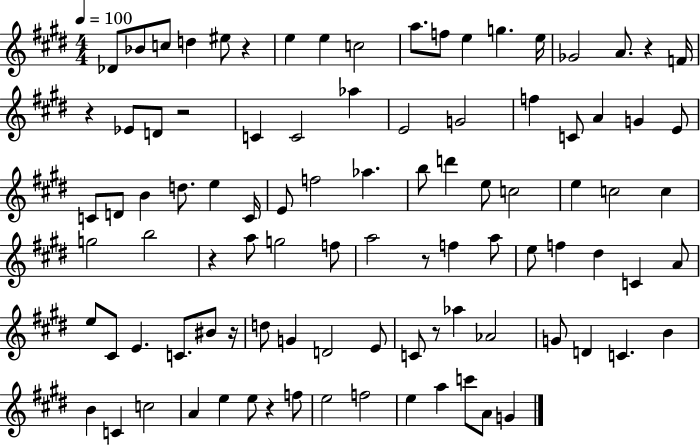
X:1
T:
M:4/4
L:1/8
Q:1/4=100
K:E
_D _B =c =d2 ^e z2 | e2 e2 =c4 | a3/2 =f e2 =g3 e/2 | _G4 A3/2 z2 =F/2 |
z2 _E =D z4 | =C2 =C4 _a2 | E4 =G4 | =f2 =C A2 =G2 E |
=C =D B2 =d3/2 e2 =C/2 | E =f4 _a3 | b =d'2 e =c4 | e2 =c4 =c2 |
=g4 b4 | z2 a =g4 =f | a4 z =f2 a | e =f2 d2 =C2 A |
e C E3 =C3/2 ^B z/2 | =d =G2 =D4 E | =C z _a2 _A4 | =G =D2 =C3 B2 |
B2 =C2 =c4 | A2 e2 e z2 =f | e4 =f4 | e2 a2 =c' A =G2 |]